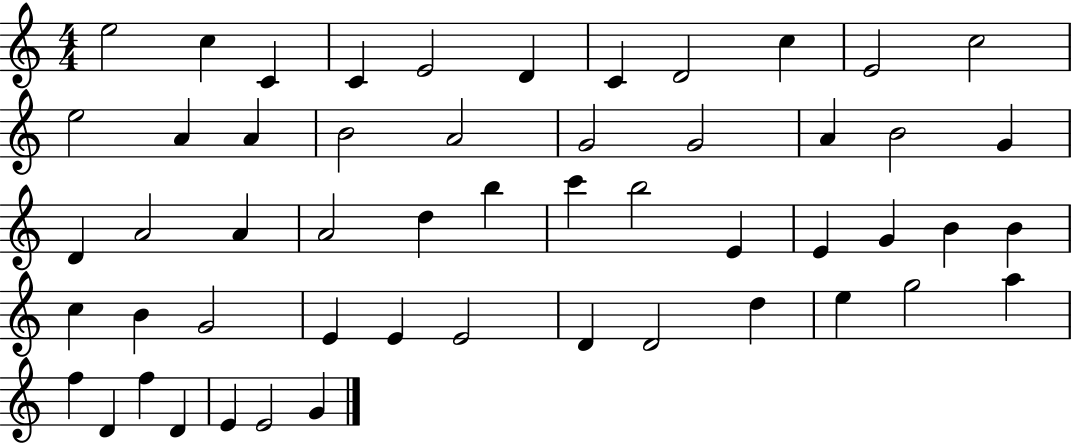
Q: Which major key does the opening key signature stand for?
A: C major